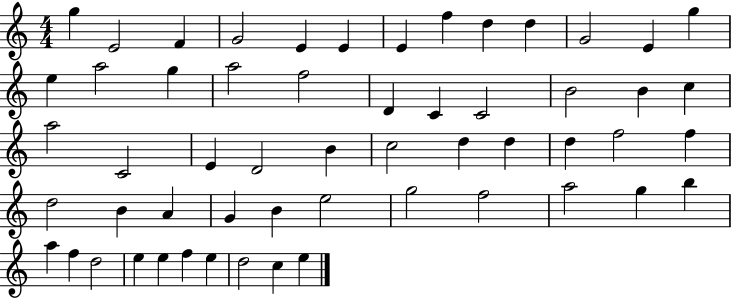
X:1
T:
M:4/4
L:1/8
K:C
g2 E4 F2 | G4 E2 E2 | E2 f2 d2 d2 | G4 E2 g2 |
e2 a4 g2 | a4 f4 | D2 C2 C4 | B4 B2 c2 |
a4 C4 | E2 D4 B2 | c4 d2 d2 | d2 f4 f2 |
d4 B2 A2 | G2 B2 e4 | g4 f4 | a4 g2 b2 |
a2 f2 d4 | e2 e2 f2 e2 | d4 c2 e2 |]